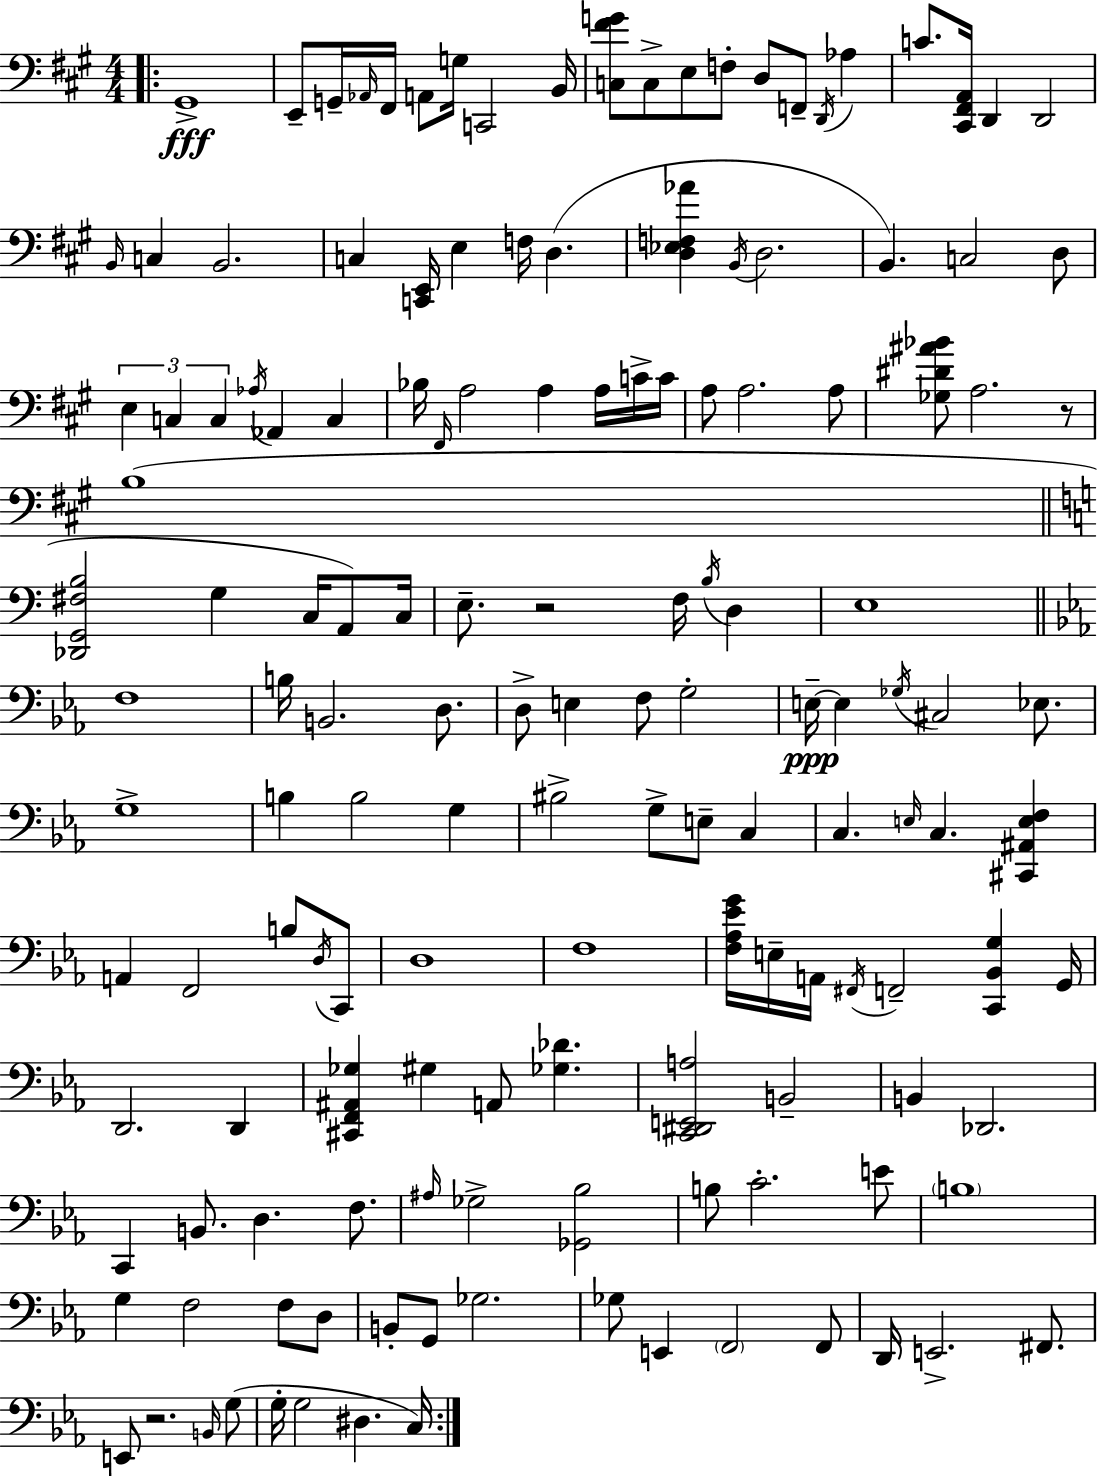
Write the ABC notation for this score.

X:1
T:
M:4/4
L:1/8
K:A clef=bass
|: !fff!!accent!G,,8 | !tenuto!E,, !tenuto!=G,,/2 {_A,,/2} F,,/2 =A,, =G,/2 =C,,4 B,,/2 | [=C,F=G] !accent!=C, E, .=F, D, !tenuto!=F,, {/D,,/2} _A,2 | =C3/2 [^C,,F,,A,,]/2 D,,2 D,,4 |
{B,,/2} =C,2 B,,6 | =C,2 [=C,,E,,]/2 E,2 =F,/2 (D,3 | [D,_E,=F,_A]2 {/B,,/2} D,6 | B,,3) =C,4 D, |
(3E,2 =C,2 =C,2 {/_A,/2} _A,,2 =C,2 | _B,/2 {F,,/2} A,4 A,2 A,/2 !accent!=C/2 =C/2 | A, A,6 A, | [_G,^D^A_B] =A,6 z |
(B,8 ||
K:C clef=bass
[_D,,G,,^F,B,]4 G,2 C,/2 A,,) C,/2 | !tenuto!E,3/2 z4 F,/2 {/B,/2} D,2 | E,8 ||
K:Cm clef=bass
F,8 | =B,/2 =B,,6 D,3/2 | !accent!D, =E,2 F, .G,4 | !ppp!!tenuto!=E,/2- =E,2 {/_G,/2} ^C,4 _E,3/2 |
!accent!G,8 | =B,2 =B,4 G,2 | !accent!^B,4 !accent!G, !tenuto!=E, C,2 | C,3 {=E,/2} C,3 [^C,,^A,,=E,F,]2 |
=A,,2 F,,4 =B, {/D,/2} C,, | D,8 | F,8 | [F,A,EG]/2 !tenuto!=E,/2 =A,,/2 {/^F,,/2} !tenuto!=F,,4 [C,,B,,G,]2 G,,/2 |
D,,6 D,,2 | [^C,,F,,^A,,_G,]2 ^G,2 =A,, [_G,_D]3 | [C,,^D,,=E,,=A,]4 !tenuto!=B,,4 | =B,,2 _D,,6 |
C,,2 =B,,3/2 D,3 F,3/2 | {^A,/2} !accent!_G,4 [_G,,B,]4 | =B, .C6 =E | =B,8 |
G,2 F,4 F, D, | .=B,, G,, _G,6 | _G, =E,,2 F,,4 F,, | D,,/2 !accent!=E,,6 ^F,,3/2 |
=E,, z6 {=B,,/2} (G, | .G,/2 G,4 ^D,3 C,/2) :|